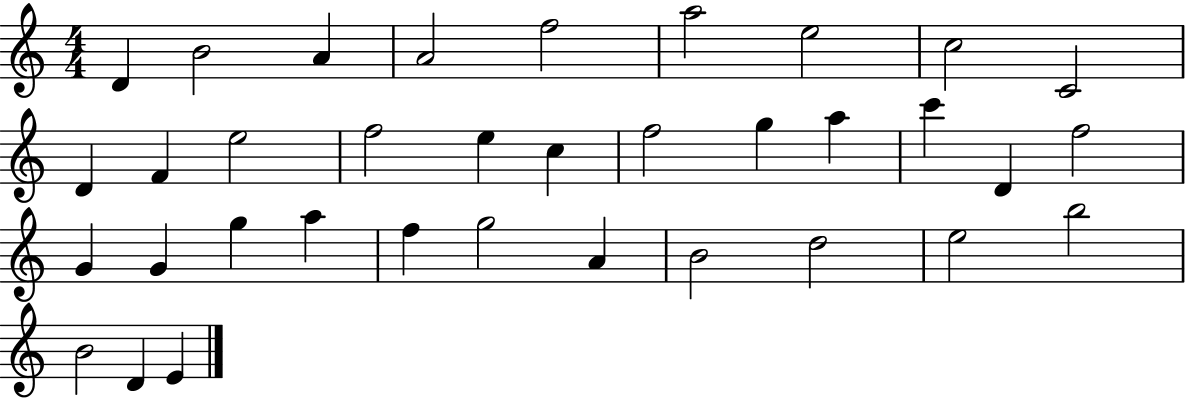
X:1
T:
M:4/4
L:1/8
K:C
D2 B4 A2 | A4 f4 | a4 e4 | c4 C4 |
D2 F2 e4 | f4 e2 c2 | f4 g2 a2 | c'2 D2 f4 |
G2 G2 g2 a2 | f2 g4 A2 | B4 d4 | e4 b4 |
B4 D2 E2 |]